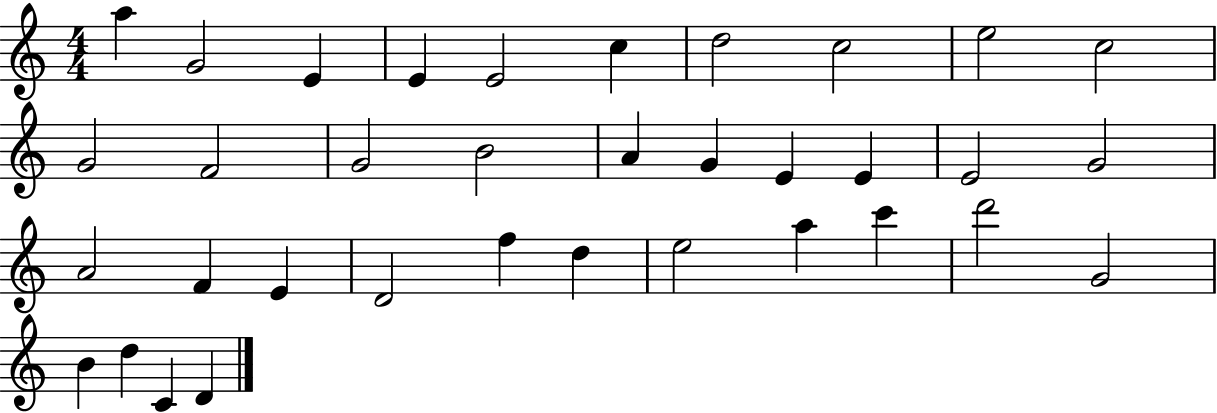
X:1
T:
M:4/4
L:1/8
K:C
a2 G4 E2 | E2 E4 c2 | d4 c4 | e4 c4 |
G4 F4 | G4 B4 | A2 G2 E2 E2 | E4 G4 |
A4 F2 E2 | D4 f2 d2 | e4 a2 c'2 | d'4 G4 |
B2 d2 C2 D2 |]